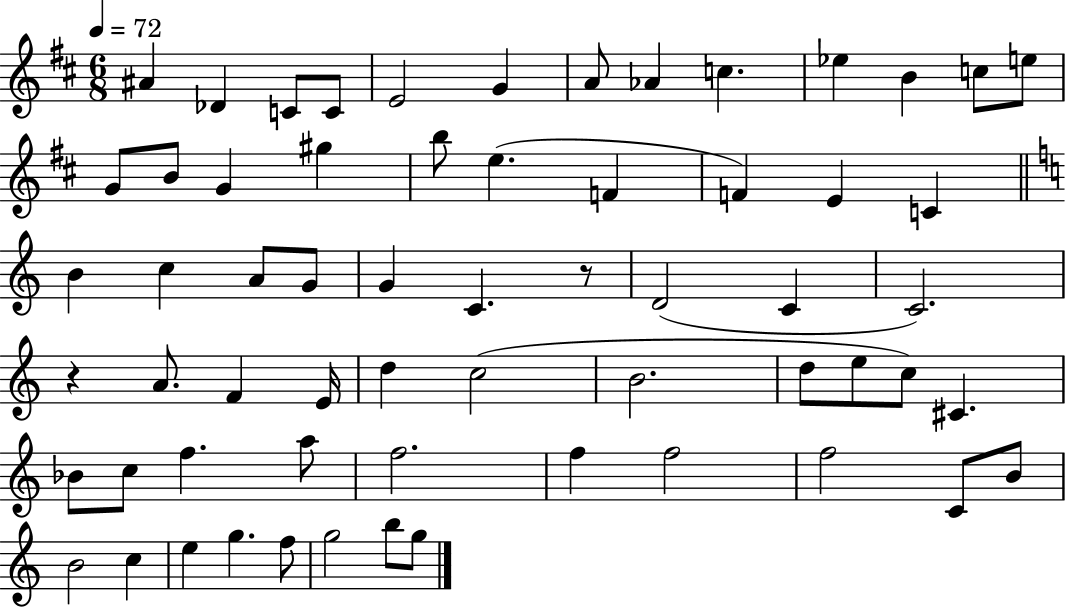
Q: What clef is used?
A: treble